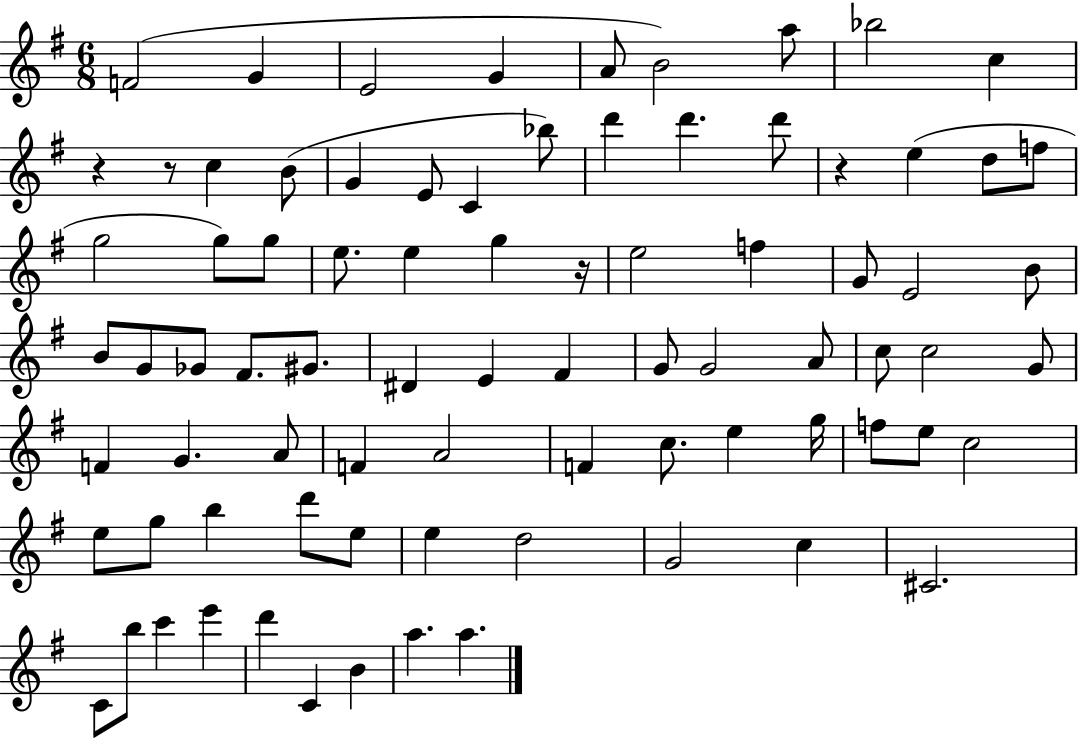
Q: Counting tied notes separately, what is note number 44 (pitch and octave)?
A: C5